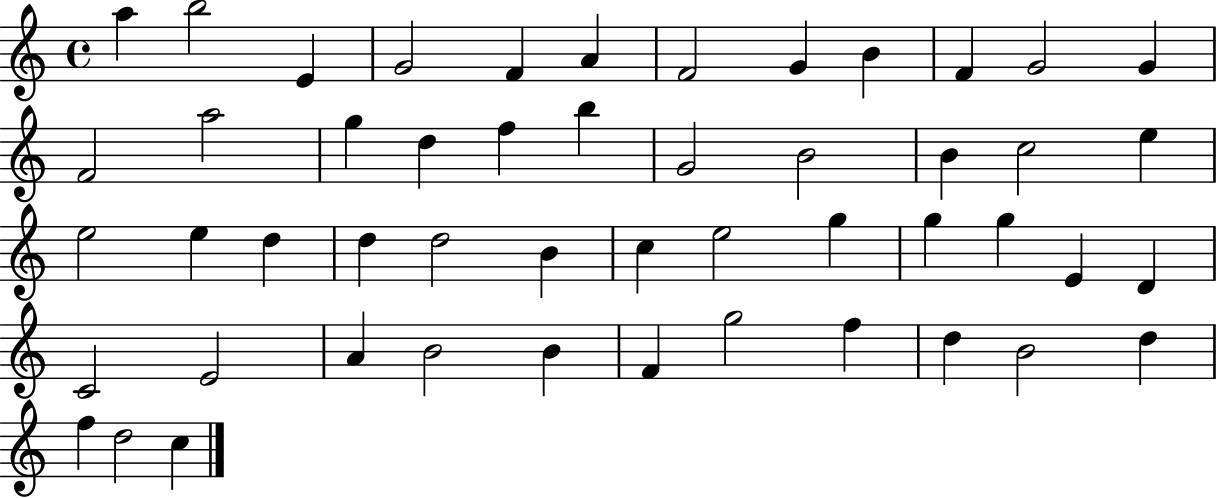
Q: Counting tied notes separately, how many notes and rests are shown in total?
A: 50